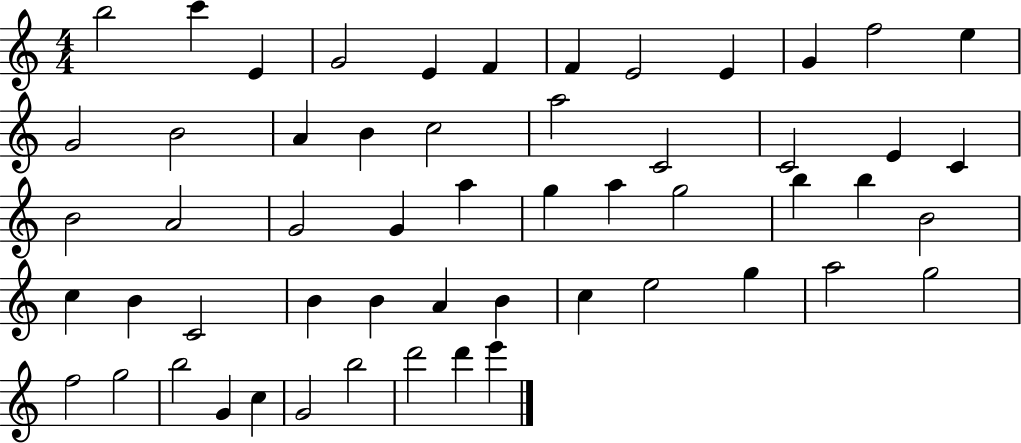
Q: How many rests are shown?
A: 0